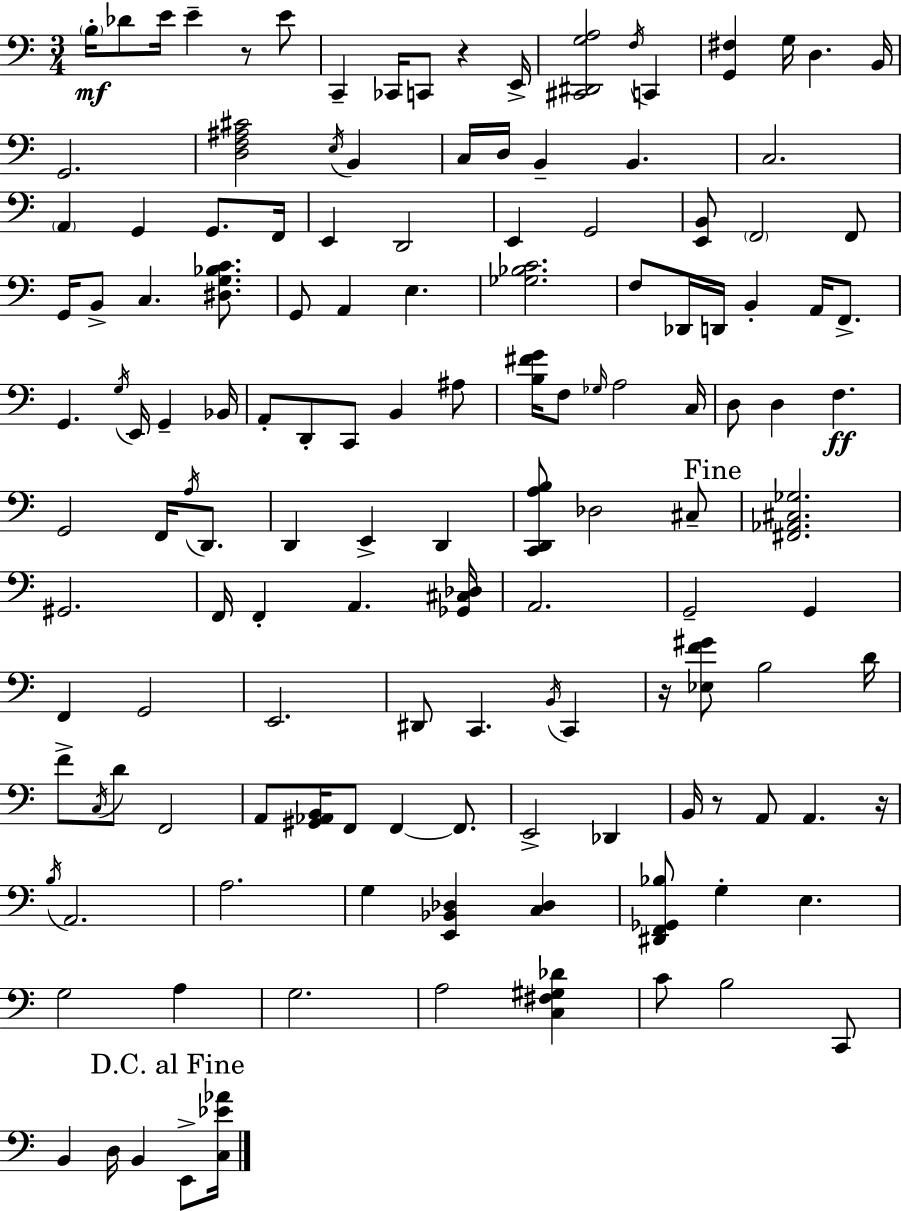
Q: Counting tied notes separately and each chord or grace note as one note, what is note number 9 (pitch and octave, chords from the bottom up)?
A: E2